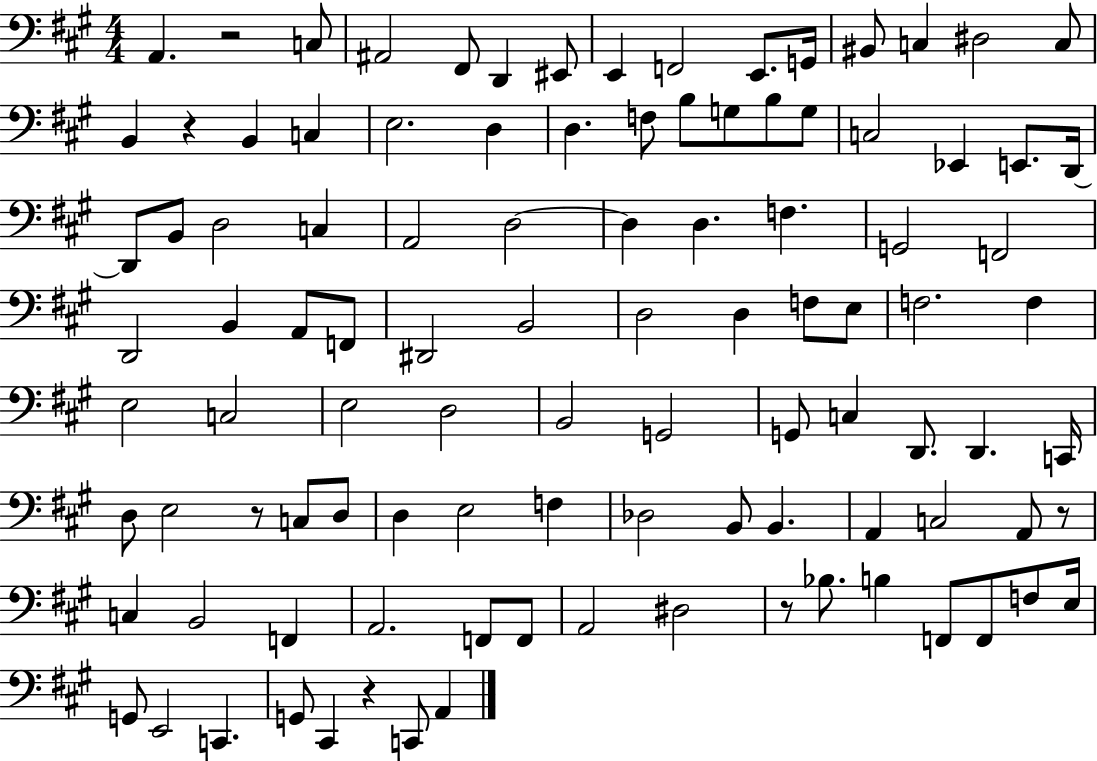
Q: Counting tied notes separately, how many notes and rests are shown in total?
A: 103